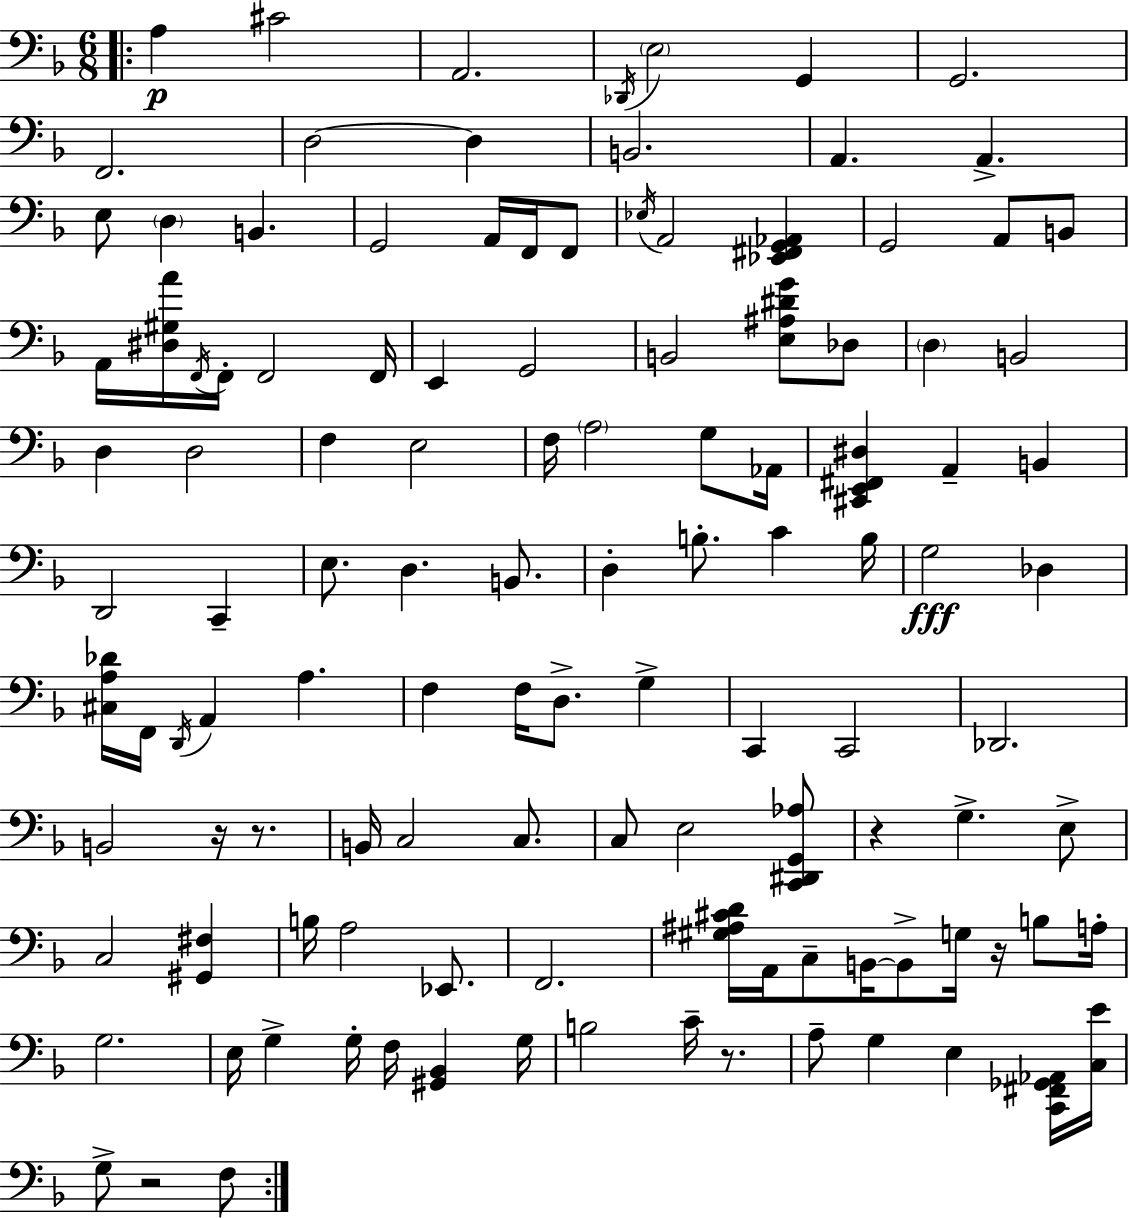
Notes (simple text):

A3/q C#4/h A2/h. {Db2/s} E3/h G2/q G2/h. F2/h. D3/h D3/q B2/h. A2/q. A2/q. E3/e D3/q B2/q. G2/h A2/s F2/s F2/e {Eb3/s} A2/h [Eb2,F#2,G2,Ab2]/q G2/h A2/e B2/e A2/s [D#3,G#3,A4]/s {F2/s} F2/s F2/h F2/s E2/q G2/h B2/h [E3,A#3,D#4,G4]/e Db3/e D3/q B2/h D3/q D3/h F3/q E3/h F3/s A3/h G3/e Ab2/s [C#2,E2,F#2,D#3]/q A2/q B2/q D2/h C2/q E3/e. D3/q. B2/e. D3/q B3/e. C4/q B3/s G3/h Db3/q [C#3,A3,Db4]/s F2/s {D2/s} A2/q A3/q. F3/q F3/s D3/e. G3/q C2/q C2/h Db2/h. B2/h R/s R/e. B2/s C3/h C3/e. C3/e E3/h [C2,D#2,G2,Ab3]/e R/q G3/q. E3/e C3/h [G#2,F#3]/q B3/s A3/h Eb2/e. F2/h. [G#3,A#3,C#4,D4]/s A2/s C3/e B2/s B2/e G3/s R/s B3/e A3/s G3/h. E3/s G3/q G3/s F3/s [G#2,Bb2]/q G3/s B3/h C4/s R/e. A3/e G3/q E3/q [C2,F#2,Gb2,Ab2]/s [C3,E4]/s G3/e R/h F3/e